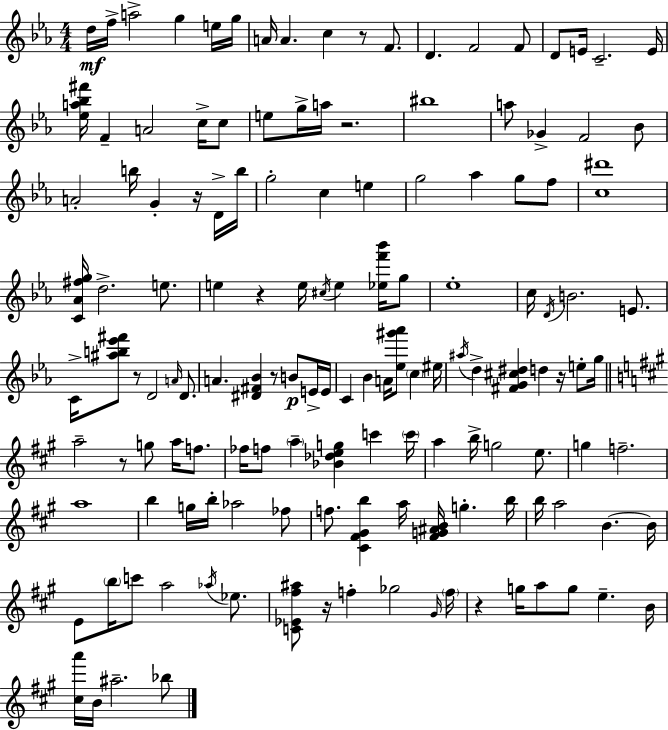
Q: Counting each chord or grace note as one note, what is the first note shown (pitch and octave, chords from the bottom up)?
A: D5